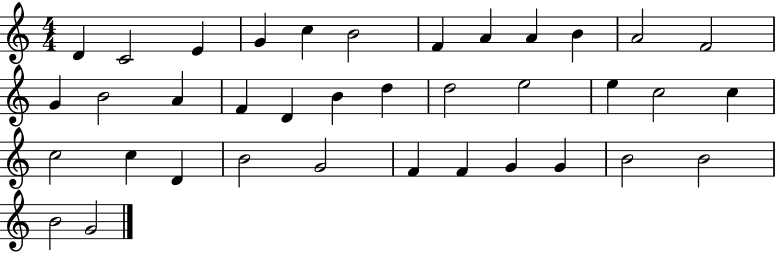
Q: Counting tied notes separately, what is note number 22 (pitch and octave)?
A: E5